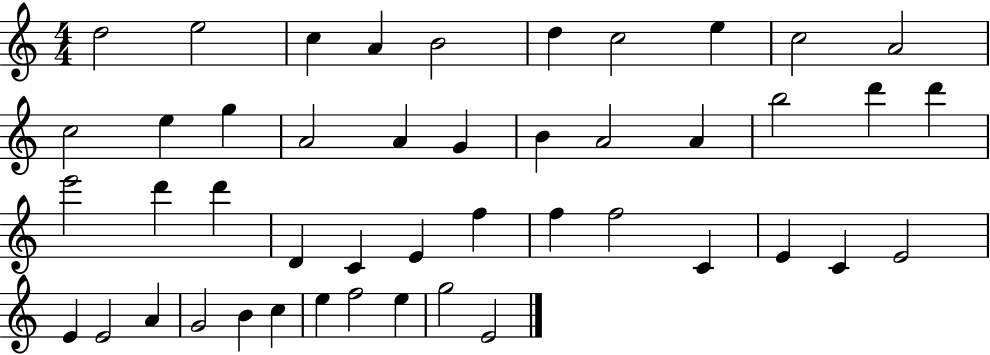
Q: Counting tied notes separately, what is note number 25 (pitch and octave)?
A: D6